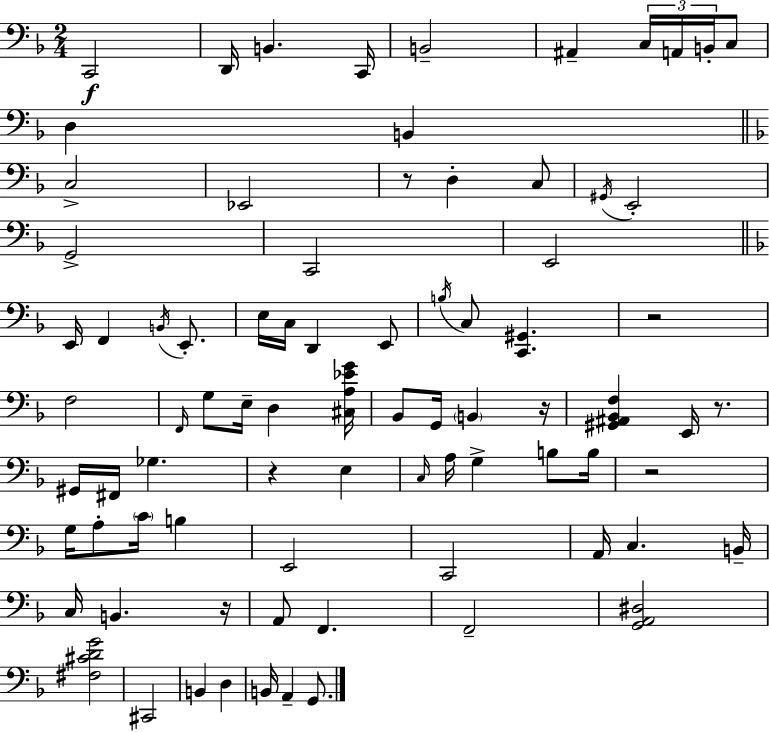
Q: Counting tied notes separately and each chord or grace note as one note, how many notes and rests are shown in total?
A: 81